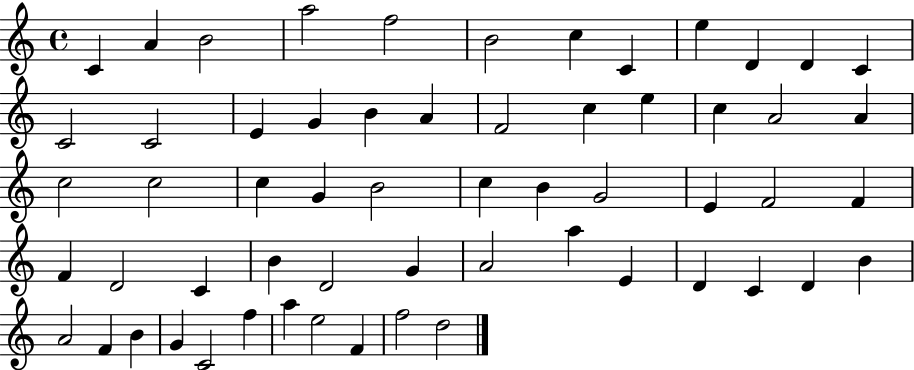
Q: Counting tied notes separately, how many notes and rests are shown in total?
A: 59